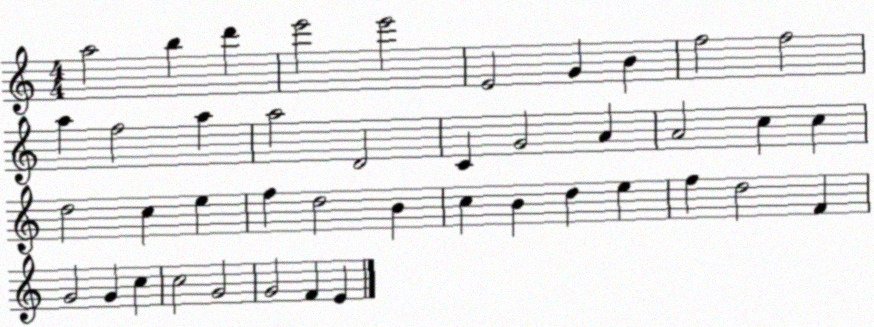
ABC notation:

X:1
T:
M:4/4
L:1/8
K:C
a4 b2 d'2 | e'4 e'4 | E4 G2 B2 | f4 f4 |
a2 f4 a2 | a4 D4 | C2 G4 A2 | A4 c2 c2 |
d4 c2 e2 | f2 d4 B2 | c2 B2 d2 e2 | f2 d4 F2 |
G4 G2 c2 | c4 G4 | G4 F2 E2 |]